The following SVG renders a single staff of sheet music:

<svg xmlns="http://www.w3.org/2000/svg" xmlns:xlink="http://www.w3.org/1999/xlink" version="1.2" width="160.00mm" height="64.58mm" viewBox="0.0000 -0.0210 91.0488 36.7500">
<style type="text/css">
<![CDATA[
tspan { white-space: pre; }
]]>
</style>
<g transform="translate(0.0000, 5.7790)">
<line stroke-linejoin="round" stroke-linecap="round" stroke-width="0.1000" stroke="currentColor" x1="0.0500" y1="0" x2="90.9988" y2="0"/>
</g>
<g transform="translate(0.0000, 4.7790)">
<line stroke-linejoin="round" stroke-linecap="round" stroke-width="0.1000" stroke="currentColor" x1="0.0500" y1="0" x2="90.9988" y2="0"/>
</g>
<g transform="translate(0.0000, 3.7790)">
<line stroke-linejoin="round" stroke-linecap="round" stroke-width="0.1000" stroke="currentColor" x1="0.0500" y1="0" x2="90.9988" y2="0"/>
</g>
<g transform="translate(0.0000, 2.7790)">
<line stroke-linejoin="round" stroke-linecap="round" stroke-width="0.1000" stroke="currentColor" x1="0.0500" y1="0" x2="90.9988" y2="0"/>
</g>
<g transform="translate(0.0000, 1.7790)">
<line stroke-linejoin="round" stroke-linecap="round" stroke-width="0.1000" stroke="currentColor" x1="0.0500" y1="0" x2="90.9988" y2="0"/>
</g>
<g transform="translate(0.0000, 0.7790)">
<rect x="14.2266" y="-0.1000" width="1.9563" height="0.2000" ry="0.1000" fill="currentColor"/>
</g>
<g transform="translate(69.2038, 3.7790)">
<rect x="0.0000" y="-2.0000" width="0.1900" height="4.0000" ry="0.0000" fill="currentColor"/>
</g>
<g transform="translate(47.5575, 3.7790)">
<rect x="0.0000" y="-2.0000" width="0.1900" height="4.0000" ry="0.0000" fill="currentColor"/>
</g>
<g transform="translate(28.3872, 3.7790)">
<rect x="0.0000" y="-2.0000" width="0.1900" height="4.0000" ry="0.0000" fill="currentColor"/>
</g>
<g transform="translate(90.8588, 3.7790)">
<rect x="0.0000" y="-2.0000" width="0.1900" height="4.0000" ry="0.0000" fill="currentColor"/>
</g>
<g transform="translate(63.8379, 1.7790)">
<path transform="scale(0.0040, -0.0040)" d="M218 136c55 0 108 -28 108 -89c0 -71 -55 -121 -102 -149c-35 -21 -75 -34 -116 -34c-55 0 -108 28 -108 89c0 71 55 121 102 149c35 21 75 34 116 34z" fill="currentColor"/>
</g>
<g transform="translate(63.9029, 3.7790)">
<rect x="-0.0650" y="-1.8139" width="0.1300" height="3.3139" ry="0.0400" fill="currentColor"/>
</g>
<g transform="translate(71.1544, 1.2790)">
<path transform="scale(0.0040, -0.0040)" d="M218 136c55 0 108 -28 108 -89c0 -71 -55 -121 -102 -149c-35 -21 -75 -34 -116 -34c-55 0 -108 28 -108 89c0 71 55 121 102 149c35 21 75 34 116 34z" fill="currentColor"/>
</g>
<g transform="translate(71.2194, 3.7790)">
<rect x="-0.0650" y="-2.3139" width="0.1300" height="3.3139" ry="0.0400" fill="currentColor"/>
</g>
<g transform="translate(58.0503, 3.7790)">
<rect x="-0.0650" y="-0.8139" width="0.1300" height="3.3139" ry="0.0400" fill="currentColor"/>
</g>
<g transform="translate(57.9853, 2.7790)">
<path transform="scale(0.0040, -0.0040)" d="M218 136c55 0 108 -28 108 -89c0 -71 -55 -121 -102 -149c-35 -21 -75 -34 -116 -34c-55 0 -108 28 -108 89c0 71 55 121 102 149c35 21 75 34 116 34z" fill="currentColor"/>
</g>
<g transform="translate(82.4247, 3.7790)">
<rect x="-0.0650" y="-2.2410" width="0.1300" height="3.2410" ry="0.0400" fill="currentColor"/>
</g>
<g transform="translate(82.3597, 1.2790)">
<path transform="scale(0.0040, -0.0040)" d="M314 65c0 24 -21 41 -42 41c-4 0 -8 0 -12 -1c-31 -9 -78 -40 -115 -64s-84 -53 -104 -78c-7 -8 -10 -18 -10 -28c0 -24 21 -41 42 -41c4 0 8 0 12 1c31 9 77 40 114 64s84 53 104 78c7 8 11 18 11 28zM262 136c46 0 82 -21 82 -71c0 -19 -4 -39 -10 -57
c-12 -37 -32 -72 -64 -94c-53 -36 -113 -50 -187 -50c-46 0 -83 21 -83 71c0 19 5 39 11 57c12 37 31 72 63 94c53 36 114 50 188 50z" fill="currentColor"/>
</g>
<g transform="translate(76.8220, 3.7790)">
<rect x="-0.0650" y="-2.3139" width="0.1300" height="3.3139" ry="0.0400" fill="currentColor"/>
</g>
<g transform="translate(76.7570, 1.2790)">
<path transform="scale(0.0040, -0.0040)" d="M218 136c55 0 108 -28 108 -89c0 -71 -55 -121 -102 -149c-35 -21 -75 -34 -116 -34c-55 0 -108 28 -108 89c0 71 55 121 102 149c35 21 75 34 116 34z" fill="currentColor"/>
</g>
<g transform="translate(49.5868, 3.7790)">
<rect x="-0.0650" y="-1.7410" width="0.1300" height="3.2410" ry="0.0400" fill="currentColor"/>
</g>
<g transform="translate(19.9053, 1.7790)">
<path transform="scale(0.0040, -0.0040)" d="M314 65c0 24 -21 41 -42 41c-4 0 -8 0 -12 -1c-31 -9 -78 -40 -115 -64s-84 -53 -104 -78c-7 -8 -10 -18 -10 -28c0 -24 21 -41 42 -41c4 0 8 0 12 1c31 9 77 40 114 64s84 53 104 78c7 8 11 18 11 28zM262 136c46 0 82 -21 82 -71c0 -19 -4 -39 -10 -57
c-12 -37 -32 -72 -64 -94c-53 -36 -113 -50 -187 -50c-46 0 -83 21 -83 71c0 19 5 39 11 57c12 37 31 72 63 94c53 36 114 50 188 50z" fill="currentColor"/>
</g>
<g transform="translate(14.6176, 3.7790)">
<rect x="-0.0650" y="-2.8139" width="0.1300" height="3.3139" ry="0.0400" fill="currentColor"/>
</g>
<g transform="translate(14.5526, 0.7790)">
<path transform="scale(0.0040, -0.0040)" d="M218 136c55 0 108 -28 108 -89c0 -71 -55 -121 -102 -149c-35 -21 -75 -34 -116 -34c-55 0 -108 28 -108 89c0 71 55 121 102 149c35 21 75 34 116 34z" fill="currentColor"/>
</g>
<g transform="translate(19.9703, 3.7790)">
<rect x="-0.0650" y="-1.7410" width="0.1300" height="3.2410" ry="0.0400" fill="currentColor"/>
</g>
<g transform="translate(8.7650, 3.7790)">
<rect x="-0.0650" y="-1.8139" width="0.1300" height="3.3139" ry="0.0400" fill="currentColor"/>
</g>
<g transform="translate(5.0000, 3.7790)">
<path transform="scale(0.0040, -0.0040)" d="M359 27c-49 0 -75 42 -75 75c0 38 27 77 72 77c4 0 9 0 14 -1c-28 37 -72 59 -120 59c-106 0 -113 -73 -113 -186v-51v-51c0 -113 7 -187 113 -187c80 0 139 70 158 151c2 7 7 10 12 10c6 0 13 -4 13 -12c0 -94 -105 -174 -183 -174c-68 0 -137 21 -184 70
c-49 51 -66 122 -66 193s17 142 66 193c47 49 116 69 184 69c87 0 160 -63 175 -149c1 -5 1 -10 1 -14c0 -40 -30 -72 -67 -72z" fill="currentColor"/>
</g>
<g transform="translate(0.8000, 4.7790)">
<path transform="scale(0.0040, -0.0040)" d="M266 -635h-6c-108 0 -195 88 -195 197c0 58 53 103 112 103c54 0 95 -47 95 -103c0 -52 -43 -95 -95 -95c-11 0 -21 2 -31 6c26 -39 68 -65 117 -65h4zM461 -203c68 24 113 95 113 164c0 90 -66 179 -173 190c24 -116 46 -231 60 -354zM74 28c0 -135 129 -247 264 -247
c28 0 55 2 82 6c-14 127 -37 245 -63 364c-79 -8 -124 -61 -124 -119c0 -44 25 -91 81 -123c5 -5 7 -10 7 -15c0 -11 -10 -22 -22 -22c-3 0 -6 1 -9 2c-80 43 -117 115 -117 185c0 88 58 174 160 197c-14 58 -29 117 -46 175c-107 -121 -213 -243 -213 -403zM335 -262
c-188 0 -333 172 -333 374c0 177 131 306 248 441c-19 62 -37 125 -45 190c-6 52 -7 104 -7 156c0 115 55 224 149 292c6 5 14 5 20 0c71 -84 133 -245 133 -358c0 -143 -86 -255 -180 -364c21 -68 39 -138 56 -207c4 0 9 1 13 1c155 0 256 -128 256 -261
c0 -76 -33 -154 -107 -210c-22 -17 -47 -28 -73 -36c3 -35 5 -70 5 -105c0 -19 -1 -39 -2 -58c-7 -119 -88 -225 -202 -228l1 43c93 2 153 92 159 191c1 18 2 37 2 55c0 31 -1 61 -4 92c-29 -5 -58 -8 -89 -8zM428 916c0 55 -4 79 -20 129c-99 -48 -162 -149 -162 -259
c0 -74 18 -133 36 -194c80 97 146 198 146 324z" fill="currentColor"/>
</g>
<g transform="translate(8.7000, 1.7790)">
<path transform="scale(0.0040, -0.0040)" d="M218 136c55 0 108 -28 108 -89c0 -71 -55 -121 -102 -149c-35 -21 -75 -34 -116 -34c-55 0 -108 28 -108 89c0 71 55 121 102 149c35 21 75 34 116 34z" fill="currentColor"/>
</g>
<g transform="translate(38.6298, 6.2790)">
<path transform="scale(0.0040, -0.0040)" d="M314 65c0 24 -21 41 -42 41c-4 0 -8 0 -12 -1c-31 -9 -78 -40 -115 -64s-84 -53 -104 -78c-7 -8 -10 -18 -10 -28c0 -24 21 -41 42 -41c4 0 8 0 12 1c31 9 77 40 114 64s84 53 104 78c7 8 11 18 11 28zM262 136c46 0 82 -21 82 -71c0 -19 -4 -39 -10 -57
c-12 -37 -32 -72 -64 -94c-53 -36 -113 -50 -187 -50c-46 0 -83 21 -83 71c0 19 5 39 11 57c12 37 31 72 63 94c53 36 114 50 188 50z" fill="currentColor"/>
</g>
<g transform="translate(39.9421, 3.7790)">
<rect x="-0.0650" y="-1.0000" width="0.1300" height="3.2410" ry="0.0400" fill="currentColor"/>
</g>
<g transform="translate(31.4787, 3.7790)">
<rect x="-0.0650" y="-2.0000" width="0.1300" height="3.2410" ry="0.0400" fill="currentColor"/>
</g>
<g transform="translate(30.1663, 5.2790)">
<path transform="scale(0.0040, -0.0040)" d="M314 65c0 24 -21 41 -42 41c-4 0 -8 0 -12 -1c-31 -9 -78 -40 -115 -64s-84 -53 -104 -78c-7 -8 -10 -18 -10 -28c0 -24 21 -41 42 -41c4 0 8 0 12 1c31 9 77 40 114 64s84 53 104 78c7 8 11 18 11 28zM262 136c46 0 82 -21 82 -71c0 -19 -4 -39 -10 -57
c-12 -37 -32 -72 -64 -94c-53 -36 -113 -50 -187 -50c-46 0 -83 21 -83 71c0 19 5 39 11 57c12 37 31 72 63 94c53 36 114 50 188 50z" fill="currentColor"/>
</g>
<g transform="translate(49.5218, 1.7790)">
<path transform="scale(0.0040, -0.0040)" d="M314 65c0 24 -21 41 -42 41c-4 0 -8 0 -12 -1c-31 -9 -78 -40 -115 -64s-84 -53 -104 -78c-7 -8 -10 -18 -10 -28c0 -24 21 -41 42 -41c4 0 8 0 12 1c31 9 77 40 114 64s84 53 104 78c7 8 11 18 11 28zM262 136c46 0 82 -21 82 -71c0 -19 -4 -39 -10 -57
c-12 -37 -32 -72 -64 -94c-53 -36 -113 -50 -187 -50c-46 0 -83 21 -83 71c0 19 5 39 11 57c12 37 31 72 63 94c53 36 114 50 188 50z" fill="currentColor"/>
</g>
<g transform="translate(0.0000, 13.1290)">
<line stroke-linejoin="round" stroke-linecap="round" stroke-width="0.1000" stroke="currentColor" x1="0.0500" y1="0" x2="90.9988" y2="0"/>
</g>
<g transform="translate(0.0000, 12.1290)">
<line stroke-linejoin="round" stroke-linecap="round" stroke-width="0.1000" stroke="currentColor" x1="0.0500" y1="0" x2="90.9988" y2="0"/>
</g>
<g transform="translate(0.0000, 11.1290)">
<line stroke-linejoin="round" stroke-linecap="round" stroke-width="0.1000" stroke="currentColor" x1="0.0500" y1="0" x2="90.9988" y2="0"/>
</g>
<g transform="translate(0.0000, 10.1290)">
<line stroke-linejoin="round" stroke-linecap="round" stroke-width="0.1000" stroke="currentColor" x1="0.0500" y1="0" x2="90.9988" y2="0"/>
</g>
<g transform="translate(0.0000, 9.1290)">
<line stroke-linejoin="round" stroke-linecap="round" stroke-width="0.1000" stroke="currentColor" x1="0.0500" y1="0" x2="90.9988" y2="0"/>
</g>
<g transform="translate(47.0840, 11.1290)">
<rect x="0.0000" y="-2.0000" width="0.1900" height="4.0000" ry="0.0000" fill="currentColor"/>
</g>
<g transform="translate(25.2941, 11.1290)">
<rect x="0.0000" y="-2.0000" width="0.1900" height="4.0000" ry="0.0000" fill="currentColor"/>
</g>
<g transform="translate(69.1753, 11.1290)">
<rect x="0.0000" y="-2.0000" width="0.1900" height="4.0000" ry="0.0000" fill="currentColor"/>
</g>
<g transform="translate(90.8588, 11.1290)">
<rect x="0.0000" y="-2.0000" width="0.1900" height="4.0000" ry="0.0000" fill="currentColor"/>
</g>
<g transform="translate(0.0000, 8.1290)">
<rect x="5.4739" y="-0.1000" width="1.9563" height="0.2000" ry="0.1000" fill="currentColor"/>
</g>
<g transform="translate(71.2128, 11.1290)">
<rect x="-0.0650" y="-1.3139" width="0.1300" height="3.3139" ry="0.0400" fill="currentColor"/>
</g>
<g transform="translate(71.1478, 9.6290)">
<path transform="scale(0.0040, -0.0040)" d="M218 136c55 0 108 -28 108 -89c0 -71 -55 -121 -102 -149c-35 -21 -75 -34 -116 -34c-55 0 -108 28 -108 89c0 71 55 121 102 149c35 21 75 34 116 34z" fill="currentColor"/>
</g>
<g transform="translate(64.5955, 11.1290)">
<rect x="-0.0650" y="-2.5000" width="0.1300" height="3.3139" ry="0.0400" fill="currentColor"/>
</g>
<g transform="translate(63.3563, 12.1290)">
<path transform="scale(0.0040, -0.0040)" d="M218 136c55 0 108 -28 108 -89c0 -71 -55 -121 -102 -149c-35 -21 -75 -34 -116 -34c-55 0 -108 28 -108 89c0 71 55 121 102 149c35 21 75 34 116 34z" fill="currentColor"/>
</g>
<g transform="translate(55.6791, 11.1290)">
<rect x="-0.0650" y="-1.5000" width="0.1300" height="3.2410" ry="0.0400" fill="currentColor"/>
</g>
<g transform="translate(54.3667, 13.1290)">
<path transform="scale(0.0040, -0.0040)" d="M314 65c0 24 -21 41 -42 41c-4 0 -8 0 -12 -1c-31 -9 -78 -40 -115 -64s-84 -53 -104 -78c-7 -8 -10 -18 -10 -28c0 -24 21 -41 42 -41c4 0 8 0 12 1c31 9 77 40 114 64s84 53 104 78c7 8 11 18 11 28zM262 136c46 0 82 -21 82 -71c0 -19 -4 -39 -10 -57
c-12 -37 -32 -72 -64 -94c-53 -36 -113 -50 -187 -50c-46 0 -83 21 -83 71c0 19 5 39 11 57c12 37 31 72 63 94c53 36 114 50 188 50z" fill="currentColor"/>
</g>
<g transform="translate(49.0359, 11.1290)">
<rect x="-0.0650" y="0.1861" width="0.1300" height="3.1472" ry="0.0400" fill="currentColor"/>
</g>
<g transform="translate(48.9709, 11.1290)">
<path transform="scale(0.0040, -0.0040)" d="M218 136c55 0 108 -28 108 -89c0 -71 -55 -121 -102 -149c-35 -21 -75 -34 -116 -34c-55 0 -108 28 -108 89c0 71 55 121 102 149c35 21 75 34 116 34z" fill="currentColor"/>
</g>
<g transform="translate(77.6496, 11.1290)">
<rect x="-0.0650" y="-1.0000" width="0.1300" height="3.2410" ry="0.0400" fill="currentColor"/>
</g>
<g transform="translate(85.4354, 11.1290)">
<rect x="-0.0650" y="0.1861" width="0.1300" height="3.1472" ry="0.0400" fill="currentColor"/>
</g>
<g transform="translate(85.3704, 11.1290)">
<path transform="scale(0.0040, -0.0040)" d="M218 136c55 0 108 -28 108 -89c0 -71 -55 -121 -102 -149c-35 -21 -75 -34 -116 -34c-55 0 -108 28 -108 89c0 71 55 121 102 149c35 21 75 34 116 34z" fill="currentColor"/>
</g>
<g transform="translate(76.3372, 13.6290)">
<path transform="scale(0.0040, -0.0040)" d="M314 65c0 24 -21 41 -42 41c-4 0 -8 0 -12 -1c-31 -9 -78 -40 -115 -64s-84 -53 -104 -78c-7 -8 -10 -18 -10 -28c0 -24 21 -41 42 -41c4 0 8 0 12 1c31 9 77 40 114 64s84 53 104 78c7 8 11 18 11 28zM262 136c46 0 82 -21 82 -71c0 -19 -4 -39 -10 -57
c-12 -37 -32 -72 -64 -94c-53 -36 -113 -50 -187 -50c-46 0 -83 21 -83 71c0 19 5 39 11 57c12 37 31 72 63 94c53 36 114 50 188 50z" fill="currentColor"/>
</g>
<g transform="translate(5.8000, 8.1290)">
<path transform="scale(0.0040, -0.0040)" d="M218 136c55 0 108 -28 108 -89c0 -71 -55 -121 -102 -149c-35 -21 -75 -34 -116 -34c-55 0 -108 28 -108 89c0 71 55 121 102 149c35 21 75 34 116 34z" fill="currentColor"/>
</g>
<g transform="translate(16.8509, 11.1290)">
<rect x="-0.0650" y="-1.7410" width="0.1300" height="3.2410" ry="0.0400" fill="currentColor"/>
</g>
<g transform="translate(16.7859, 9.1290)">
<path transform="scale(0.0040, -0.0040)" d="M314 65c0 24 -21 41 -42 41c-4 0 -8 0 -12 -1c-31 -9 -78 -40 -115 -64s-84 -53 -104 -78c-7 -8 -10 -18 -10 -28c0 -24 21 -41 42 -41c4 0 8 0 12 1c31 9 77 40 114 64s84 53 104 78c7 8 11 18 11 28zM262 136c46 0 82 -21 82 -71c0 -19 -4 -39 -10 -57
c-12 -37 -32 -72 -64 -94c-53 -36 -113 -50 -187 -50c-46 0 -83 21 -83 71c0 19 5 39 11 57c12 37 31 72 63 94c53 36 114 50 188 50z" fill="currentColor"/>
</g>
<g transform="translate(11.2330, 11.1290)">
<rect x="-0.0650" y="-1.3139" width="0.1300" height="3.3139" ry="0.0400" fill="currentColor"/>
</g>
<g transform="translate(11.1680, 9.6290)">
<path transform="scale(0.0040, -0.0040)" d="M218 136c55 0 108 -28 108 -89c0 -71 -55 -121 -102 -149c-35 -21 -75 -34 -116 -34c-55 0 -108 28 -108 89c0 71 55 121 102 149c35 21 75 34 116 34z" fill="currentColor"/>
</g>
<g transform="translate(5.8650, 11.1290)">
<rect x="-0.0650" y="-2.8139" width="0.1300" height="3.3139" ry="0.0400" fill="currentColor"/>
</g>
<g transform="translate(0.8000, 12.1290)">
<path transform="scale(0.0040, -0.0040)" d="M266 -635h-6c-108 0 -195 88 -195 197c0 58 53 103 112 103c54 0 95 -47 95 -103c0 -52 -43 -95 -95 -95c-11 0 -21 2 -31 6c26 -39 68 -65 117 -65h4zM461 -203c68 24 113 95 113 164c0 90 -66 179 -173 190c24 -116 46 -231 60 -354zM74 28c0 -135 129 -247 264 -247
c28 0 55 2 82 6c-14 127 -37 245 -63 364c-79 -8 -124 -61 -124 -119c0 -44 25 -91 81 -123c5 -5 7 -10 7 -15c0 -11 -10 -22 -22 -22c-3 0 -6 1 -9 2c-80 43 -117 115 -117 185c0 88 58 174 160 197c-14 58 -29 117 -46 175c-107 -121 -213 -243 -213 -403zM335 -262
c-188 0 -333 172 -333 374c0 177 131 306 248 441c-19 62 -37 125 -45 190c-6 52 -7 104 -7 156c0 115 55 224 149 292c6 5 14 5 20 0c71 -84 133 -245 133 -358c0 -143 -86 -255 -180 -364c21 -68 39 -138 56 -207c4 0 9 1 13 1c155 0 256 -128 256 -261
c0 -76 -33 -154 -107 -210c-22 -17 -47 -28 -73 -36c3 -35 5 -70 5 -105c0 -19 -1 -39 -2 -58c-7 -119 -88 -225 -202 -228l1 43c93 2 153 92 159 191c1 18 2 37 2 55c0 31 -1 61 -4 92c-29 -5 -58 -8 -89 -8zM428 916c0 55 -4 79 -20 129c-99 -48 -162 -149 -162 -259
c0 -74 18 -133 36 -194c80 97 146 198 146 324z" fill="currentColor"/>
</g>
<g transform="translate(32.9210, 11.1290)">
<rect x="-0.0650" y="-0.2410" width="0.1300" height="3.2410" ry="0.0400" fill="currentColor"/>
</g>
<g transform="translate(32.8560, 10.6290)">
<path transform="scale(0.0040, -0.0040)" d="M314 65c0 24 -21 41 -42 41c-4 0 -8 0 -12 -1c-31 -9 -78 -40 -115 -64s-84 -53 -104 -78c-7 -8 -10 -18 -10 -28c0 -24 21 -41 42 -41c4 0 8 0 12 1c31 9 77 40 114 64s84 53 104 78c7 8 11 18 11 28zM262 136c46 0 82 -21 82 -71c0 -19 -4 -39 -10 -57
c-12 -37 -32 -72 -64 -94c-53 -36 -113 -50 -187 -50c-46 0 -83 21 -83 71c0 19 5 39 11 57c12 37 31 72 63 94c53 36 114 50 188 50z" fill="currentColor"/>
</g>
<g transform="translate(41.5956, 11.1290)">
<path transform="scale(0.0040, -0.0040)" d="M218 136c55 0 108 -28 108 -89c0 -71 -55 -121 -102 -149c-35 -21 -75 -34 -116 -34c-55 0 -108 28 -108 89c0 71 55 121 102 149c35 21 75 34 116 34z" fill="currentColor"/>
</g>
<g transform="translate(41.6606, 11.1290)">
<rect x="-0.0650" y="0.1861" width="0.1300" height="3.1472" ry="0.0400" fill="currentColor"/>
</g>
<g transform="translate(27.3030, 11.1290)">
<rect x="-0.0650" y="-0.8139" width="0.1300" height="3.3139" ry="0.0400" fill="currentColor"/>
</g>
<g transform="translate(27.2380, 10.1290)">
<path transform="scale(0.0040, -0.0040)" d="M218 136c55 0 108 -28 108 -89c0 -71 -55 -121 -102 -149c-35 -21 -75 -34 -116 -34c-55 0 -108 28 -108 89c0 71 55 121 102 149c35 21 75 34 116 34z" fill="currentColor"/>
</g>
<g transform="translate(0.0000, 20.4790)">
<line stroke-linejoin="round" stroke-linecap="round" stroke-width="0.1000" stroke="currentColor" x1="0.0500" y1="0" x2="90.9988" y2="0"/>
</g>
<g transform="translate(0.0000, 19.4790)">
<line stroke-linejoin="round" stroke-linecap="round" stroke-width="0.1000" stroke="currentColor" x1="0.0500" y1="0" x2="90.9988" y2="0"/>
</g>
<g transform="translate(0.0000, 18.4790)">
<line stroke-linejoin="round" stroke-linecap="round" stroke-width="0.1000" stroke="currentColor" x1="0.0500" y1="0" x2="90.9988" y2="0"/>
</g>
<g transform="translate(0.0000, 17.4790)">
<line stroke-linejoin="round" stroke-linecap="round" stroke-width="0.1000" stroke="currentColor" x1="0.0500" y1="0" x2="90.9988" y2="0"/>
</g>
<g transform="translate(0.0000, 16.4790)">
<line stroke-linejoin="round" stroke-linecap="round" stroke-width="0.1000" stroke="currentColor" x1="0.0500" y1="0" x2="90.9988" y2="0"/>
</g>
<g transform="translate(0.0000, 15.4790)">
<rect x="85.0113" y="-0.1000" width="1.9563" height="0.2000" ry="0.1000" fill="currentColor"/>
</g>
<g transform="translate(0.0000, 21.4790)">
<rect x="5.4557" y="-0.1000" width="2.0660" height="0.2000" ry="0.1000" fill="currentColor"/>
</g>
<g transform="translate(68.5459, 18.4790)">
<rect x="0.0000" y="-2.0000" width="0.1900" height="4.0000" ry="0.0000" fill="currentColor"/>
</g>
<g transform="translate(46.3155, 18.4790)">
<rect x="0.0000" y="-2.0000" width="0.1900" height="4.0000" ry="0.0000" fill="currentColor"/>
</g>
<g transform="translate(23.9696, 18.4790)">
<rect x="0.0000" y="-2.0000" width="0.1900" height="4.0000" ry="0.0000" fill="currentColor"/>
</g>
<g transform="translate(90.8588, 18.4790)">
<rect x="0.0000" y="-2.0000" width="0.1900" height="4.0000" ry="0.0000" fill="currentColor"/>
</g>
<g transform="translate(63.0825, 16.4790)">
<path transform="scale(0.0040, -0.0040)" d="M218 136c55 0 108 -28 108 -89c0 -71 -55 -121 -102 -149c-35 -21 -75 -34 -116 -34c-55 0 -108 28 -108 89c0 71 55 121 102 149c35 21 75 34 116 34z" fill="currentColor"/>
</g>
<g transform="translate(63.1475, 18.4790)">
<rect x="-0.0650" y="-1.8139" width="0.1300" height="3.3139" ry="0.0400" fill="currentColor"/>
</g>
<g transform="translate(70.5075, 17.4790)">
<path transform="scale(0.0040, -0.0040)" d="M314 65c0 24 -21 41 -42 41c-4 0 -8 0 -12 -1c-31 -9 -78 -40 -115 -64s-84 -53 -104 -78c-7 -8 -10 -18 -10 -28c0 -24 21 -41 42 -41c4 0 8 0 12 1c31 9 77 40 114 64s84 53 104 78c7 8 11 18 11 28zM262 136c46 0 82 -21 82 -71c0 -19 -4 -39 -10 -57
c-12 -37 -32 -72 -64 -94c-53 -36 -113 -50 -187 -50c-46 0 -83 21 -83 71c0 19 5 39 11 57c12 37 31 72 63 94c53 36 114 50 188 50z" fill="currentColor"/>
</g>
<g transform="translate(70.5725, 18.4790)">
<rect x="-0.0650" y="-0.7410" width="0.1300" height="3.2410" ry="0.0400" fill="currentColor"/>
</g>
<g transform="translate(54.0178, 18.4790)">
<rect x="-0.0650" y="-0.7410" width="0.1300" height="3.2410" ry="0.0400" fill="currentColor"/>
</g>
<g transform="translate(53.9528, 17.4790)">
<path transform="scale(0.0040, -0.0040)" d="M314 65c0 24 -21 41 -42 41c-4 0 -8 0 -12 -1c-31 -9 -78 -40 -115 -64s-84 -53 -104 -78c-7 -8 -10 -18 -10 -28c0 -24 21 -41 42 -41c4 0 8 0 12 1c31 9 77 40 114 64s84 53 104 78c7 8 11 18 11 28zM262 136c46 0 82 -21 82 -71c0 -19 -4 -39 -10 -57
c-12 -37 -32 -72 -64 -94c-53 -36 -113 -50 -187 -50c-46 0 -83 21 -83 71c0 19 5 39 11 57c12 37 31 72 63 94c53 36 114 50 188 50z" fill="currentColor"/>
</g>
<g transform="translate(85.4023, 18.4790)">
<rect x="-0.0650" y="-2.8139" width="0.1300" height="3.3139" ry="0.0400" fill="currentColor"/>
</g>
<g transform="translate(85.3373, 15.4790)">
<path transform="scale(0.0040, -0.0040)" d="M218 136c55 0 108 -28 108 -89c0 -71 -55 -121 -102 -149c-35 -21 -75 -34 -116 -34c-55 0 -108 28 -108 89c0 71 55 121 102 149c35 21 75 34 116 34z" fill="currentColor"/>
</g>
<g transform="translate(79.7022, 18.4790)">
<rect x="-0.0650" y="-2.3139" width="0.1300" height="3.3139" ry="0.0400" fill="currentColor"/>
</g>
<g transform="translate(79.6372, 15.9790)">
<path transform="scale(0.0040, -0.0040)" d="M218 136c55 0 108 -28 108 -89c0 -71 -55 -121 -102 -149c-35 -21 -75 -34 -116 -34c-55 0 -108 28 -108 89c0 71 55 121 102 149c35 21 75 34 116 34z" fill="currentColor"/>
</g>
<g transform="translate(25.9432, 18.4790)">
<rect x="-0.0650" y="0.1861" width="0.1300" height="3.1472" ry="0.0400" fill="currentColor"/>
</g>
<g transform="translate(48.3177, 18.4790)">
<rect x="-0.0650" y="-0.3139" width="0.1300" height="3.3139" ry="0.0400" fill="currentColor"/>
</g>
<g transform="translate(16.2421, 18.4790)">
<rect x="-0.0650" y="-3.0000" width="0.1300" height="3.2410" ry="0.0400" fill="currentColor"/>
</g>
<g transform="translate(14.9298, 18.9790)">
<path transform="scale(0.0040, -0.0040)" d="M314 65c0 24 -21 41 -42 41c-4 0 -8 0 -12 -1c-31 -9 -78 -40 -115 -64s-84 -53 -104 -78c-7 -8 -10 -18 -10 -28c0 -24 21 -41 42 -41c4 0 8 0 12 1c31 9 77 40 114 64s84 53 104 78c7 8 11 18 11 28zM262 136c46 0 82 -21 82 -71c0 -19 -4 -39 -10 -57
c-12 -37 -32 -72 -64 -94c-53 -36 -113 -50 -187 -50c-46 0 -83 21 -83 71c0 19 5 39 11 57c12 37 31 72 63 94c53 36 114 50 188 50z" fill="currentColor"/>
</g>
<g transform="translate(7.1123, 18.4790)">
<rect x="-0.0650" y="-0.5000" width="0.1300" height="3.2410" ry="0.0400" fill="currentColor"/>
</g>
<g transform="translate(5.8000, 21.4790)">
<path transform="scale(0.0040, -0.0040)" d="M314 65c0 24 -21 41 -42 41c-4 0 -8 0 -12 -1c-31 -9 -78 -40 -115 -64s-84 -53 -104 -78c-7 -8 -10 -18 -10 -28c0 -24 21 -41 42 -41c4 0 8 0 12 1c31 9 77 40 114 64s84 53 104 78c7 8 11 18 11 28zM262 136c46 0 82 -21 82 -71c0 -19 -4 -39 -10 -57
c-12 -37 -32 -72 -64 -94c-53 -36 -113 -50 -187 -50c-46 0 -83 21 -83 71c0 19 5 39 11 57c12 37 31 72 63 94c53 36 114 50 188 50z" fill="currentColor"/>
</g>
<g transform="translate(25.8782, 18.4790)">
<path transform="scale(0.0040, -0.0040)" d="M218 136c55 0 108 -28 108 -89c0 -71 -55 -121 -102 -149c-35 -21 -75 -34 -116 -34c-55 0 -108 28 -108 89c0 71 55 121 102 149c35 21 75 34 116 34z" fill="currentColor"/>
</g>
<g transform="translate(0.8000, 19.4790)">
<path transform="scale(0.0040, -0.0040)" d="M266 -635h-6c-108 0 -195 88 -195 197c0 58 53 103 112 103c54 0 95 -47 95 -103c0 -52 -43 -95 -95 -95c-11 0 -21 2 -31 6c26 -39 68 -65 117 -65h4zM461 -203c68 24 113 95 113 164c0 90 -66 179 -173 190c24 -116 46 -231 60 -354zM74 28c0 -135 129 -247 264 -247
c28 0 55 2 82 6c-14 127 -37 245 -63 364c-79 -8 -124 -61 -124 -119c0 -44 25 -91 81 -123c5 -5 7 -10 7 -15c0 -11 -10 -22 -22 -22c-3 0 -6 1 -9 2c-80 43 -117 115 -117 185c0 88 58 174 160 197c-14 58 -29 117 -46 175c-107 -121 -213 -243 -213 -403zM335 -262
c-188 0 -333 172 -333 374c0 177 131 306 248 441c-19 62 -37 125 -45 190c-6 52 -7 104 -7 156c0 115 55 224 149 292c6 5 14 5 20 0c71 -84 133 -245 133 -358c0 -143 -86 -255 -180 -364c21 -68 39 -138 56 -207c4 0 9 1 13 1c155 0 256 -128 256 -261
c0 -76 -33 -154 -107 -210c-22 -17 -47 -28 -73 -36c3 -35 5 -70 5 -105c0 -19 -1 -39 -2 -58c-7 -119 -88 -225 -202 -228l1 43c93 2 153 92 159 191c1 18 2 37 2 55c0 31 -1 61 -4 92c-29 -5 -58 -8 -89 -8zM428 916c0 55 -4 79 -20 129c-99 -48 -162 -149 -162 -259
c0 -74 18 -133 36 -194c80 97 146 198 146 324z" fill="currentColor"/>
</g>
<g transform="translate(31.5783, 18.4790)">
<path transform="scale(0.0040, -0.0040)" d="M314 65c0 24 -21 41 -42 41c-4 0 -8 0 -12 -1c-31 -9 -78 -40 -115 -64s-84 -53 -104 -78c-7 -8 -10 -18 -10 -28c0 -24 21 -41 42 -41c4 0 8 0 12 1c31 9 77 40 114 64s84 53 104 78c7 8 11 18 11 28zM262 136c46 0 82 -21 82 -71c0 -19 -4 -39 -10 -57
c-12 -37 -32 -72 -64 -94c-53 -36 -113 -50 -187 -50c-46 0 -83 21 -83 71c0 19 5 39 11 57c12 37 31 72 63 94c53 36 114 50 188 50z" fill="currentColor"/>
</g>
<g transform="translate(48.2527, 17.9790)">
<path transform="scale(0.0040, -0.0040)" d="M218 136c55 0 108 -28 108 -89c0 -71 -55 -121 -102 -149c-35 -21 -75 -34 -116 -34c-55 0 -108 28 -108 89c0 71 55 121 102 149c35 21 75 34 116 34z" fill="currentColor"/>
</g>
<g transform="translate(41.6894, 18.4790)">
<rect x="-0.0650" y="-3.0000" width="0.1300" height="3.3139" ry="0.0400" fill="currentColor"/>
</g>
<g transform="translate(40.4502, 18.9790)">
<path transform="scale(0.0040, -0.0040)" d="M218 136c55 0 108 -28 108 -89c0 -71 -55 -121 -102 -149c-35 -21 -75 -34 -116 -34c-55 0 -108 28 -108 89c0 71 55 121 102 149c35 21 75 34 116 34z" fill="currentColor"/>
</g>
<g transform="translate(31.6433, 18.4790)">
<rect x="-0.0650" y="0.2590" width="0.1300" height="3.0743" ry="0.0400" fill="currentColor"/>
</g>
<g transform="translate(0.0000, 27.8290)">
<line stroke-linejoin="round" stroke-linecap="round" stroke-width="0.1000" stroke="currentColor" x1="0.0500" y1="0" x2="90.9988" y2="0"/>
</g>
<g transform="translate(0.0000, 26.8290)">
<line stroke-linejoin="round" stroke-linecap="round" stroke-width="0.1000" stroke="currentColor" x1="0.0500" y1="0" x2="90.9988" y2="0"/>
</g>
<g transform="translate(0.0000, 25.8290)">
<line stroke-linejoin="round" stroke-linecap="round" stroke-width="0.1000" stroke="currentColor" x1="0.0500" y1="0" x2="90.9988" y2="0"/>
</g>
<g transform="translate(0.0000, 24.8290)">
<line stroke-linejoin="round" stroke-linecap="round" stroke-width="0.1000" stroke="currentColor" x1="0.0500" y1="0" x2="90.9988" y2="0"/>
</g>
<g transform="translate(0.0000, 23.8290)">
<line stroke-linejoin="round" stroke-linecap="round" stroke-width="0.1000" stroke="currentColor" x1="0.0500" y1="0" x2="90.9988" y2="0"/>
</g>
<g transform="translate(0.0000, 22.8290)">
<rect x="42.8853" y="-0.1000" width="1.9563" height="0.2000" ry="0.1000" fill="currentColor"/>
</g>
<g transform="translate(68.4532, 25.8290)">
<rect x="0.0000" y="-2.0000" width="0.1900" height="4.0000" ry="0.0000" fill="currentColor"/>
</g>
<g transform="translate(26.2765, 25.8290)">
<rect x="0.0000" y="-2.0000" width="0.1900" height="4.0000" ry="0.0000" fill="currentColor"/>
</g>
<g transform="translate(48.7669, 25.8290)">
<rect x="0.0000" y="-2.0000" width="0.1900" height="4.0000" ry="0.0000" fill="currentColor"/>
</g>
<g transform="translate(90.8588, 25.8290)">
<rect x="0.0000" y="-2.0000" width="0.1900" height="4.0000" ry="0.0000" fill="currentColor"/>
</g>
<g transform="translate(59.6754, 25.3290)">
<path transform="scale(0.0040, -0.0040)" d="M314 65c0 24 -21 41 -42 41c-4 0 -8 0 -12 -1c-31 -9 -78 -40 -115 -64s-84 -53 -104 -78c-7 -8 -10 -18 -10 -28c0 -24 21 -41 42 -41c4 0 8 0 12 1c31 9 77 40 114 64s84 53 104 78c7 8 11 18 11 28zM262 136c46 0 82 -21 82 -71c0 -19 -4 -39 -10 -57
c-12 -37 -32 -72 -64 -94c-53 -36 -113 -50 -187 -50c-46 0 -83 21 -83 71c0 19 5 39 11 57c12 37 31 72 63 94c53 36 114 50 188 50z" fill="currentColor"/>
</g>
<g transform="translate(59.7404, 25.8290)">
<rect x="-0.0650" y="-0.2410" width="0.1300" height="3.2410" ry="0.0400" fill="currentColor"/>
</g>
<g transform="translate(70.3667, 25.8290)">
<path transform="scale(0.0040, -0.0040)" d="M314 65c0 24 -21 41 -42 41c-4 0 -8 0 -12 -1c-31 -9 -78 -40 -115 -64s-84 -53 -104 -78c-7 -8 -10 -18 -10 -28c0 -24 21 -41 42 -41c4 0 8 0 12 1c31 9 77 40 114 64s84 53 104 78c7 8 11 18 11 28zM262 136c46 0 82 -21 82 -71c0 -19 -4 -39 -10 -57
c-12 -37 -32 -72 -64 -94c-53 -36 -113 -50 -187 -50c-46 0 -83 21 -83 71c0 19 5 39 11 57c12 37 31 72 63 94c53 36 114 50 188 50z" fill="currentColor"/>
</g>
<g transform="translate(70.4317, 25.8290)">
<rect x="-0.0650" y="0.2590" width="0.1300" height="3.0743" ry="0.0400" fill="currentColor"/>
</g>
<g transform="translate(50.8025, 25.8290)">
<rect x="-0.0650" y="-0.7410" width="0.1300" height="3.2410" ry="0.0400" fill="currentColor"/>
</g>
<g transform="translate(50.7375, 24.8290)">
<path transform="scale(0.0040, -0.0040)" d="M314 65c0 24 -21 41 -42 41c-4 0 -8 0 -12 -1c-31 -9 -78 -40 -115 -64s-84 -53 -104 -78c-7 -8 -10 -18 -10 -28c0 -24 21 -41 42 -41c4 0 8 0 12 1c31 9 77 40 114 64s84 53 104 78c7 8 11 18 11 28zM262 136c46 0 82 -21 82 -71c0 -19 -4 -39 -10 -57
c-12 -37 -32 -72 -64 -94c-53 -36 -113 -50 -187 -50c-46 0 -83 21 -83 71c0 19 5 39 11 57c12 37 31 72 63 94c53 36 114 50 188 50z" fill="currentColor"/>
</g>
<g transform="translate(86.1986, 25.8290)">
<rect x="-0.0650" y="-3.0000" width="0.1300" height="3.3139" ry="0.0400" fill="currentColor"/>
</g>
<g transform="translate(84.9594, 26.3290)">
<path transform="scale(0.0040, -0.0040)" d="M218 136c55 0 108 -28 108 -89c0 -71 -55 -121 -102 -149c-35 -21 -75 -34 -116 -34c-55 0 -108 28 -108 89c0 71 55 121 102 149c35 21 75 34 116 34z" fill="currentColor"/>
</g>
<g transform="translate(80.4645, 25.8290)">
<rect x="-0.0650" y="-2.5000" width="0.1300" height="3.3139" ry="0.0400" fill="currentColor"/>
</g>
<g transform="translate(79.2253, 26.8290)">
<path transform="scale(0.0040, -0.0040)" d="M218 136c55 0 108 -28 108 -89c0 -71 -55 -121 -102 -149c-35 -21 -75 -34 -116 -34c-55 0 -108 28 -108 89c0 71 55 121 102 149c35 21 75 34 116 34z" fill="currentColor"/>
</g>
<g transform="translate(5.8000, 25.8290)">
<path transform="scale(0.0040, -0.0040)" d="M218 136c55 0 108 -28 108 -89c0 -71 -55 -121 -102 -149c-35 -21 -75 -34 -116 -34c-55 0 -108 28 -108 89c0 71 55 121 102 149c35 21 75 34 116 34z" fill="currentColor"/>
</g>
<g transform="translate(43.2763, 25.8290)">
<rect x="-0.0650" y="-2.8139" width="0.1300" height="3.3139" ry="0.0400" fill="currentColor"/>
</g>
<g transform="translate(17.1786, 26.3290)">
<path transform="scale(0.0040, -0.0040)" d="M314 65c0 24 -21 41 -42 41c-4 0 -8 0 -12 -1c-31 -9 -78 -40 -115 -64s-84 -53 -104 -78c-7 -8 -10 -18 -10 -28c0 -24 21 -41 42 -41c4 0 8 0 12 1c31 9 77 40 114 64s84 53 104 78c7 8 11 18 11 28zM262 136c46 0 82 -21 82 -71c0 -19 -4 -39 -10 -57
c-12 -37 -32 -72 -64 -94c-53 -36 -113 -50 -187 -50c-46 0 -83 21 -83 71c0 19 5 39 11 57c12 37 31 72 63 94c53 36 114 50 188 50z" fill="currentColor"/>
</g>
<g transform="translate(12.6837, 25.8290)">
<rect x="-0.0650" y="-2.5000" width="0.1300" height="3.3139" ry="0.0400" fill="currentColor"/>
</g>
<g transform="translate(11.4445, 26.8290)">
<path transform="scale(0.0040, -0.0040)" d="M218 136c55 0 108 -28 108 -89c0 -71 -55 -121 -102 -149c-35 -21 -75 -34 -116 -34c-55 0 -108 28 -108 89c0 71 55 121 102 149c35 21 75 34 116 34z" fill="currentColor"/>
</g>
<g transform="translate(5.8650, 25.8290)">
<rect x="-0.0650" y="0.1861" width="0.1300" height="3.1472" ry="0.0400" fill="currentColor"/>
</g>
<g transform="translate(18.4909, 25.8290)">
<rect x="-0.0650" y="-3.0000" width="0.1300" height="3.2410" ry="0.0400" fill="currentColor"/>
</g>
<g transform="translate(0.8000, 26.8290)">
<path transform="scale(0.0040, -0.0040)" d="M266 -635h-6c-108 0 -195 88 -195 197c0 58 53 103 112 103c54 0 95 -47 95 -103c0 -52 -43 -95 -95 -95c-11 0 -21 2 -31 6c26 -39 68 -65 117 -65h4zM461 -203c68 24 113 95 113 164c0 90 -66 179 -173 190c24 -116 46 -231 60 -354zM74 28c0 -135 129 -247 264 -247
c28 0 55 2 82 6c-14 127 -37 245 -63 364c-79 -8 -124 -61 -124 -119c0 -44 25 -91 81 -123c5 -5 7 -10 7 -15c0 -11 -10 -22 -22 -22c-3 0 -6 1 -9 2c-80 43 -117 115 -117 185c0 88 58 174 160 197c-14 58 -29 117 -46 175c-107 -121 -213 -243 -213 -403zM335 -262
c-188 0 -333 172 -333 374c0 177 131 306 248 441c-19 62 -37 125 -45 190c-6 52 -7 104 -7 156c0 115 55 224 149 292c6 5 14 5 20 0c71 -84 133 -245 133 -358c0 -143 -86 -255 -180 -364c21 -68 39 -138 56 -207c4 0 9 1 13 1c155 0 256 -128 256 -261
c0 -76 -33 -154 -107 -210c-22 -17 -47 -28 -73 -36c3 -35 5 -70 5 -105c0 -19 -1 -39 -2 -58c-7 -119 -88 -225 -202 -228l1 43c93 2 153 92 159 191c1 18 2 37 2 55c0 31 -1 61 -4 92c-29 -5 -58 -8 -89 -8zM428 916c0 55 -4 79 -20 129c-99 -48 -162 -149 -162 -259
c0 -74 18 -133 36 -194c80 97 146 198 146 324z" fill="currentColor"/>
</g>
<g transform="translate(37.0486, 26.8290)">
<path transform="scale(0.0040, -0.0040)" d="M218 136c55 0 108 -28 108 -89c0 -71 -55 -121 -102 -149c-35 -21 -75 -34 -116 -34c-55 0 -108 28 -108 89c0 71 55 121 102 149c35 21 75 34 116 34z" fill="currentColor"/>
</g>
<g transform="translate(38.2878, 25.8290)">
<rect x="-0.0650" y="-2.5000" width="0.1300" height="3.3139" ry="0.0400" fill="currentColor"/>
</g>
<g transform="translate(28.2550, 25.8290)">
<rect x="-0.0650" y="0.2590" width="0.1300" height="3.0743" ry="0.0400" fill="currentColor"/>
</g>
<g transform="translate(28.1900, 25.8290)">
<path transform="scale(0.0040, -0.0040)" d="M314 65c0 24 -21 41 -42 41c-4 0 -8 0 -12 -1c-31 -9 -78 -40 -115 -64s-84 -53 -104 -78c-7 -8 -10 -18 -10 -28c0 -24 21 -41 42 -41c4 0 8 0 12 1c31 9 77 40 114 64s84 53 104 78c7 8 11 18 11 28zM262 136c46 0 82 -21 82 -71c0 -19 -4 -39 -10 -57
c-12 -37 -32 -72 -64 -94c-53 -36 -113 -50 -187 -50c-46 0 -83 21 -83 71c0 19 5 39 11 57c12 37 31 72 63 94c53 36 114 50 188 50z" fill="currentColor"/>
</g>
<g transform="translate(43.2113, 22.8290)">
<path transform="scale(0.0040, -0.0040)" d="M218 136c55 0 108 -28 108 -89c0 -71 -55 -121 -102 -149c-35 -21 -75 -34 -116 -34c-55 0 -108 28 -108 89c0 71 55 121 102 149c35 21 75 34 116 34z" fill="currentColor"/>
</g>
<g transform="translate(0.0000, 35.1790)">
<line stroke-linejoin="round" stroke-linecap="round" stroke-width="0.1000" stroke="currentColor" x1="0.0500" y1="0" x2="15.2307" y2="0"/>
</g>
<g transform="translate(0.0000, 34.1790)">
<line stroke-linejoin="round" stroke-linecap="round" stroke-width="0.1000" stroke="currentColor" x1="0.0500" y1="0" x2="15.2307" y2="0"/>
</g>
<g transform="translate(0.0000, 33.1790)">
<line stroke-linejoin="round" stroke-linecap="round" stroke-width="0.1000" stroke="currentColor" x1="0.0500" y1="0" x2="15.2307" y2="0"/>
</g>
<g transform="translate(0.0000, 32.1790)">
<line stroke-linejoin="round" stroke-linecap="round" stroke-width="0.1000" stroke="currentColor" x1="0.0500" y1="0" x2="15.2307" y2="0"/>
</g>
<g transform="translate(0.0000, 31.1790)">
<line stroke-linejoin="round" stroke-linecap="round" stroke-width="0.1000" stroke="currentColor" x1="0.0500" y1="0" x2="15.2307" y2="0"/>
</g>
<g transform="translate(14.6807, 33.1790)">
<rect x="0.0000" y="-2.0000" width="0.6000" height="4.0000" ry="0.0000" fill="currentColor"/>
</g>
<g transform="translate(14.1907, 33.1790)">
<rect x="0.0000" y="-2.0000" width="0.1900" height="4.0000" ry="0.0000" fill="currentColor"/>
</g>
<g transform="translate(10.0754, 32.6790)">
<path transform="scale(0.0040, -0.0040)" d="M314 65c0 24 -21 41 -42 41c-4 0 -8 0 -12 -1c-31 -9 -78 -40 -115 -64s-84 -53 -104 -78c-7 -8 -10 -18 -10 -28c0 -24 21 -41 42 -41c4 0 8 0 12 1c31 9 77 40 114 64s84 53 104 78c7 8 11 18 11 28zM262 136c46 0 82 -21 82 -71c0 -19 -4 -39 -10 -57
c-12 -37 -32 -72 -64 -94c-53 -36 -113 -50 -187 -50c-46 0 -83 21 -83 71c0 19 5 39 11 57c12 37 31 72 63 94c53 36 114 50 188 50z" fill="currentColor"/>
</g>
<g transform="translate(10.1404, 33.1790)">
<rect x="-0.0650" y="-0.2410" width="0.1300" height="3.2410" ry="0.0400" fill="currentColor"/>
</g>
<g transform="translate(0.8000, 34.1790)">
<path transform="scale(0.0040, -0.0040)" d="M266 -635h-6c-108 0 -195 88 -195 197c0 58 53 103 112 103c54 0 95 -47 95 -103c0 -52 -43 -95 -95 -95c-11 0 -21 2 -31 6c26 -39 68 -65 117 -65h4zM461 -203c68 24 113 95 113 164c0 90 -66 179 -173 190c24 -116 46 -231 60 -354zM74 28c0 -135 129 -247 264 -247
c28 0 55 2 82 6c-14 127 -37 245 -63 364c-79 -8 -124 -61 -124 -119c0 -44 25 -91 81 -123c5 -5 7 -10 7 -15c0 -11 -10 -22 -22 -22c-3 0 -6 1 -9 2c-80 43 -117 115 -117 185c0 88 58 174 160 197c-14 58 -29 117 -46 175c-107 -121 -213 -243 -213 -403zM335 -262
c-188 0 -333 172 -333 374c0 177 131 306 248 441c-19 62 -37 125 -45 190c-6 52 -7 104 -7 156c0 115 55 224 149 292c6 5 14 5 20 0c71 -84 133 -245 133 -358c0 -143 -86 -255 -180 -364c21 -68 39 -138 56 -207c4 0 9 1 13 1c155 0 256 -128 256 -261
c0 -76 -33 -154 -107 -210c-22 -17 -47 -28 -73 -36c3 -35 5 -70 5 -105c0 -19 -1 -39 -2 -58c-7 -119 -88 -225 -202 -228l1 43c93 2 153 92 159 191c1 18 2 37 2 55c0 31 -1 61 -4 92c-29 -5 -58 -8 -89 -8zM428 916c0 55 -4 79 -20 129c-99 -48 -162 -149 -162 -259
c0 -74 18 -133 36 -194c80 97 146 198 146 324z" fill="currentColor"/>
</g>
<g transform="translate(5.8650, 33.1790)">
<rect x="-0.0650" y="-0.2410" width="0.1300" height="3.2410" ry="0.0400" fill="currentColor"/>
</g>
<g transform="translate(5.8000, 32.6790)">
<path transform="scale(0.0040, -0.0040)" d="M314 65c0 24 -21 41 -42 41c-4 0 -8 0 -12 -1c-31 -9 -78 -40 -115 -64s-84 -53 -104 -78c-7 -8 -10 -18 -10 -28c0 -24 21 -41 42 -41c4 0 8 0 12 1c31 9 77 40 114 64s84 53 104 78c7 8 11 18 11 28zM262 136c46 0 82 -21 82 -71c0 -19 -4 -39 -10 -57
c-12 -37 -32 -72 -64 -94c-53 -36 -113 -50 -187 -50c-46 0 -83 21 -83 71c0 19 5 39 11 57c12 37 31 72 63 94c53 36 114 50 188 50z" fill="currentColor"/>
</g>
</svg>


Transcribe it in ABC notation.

X:1
T:
M:C
L:1/8
K:C
f2 a2 f4 | F4 D4 | f4 d2 f2 | g2 g2 g4 |
a2 e2 f4 | d2 c4 B2 | B2 E4 G2 | e2 D4 B2 |
C4 A4 | B2 B4 A2 | c2 d4 f2 | d4 g2 a2 |
B2 G2 A4 | B4 G2 a2 | d4 c4 | B4 G2 A2 |
c4 c4 |]